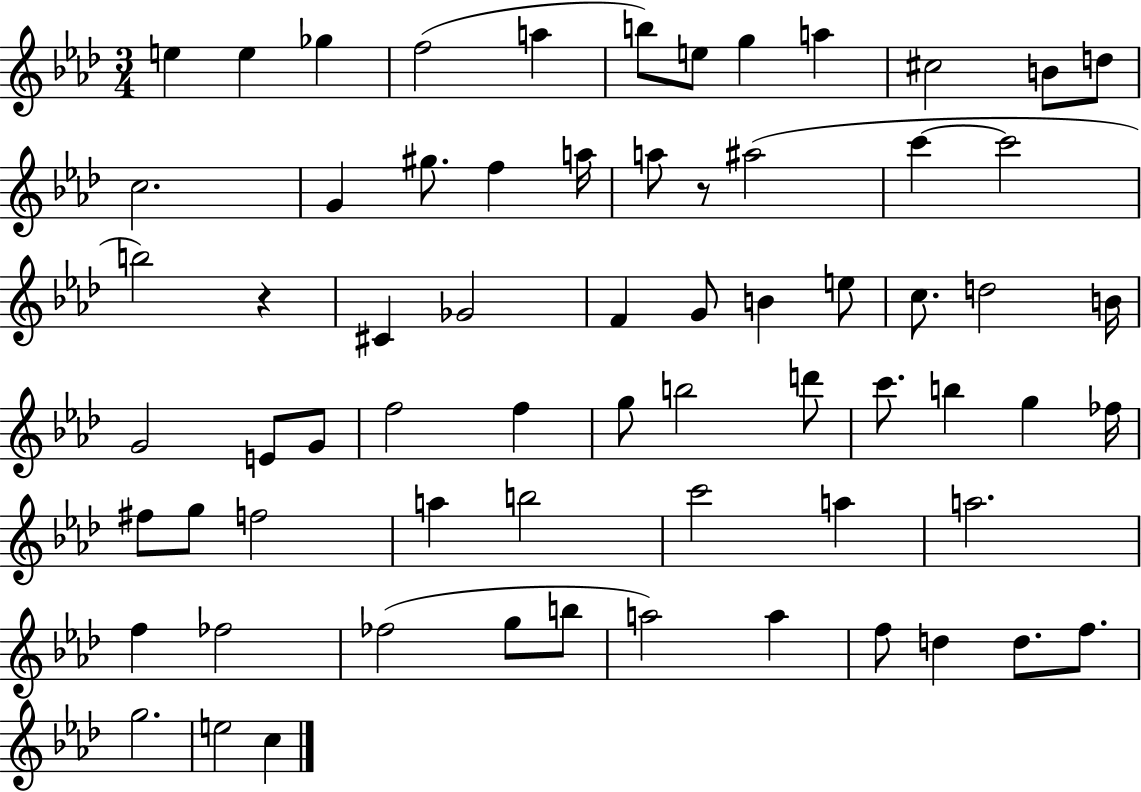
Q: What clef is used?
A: treble